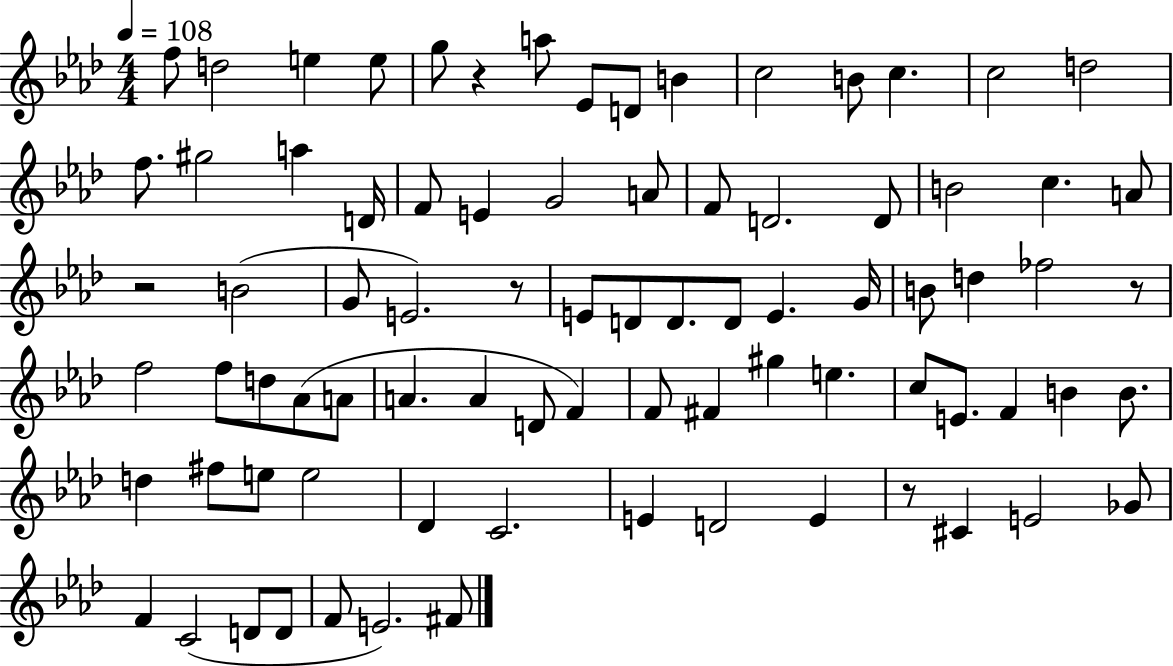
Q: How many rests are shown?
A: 5